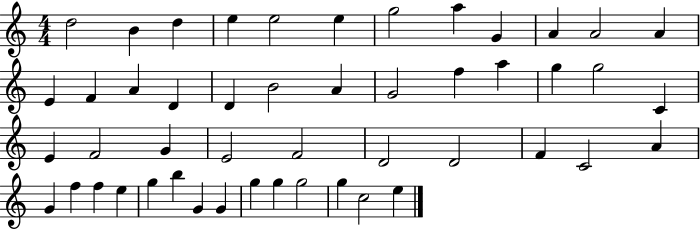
D5/h B4/q D5/q E5/q E5/h E5/q G5/h A5/q G4/q A4/q A4/h A4/q E4/q F4/q A4/q D4/q D4/q B4/h A4/q G4/h F5/q A5/q G5/q G5/h C4/q E4/q F4/h G4/q E4/h F4/h D4/h D4/h F4/q C4/h A4/q G4/q F5/q F5/q E5/q G5/q B5/q G4/q G4/q G5/q G5/q G5/h G5/q C5/h E5/q